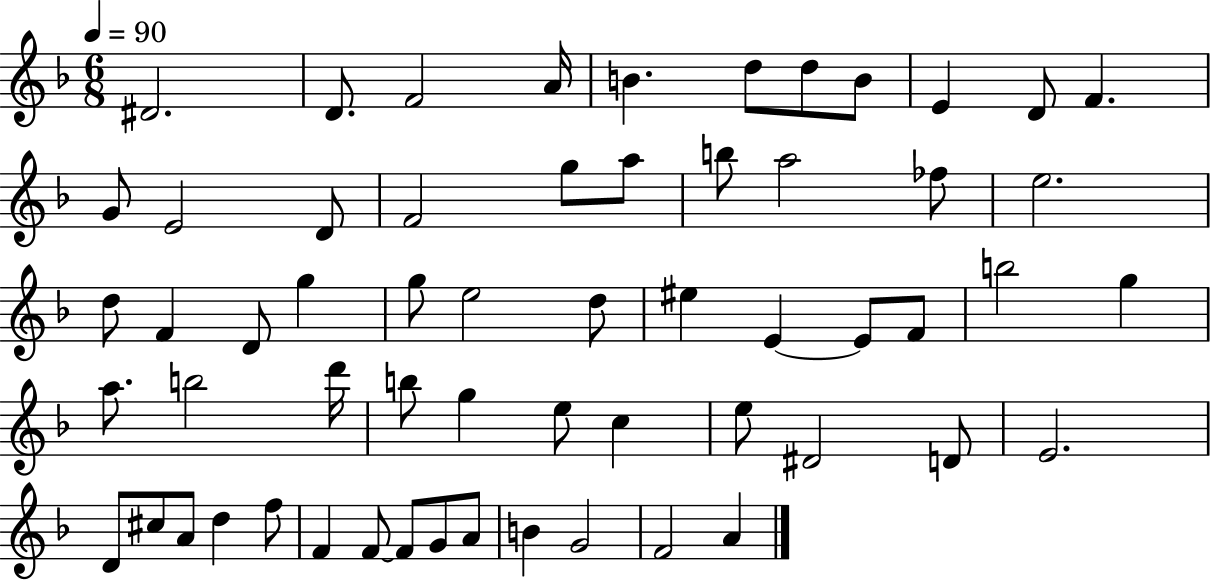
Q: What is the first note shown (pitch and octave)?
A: D#4